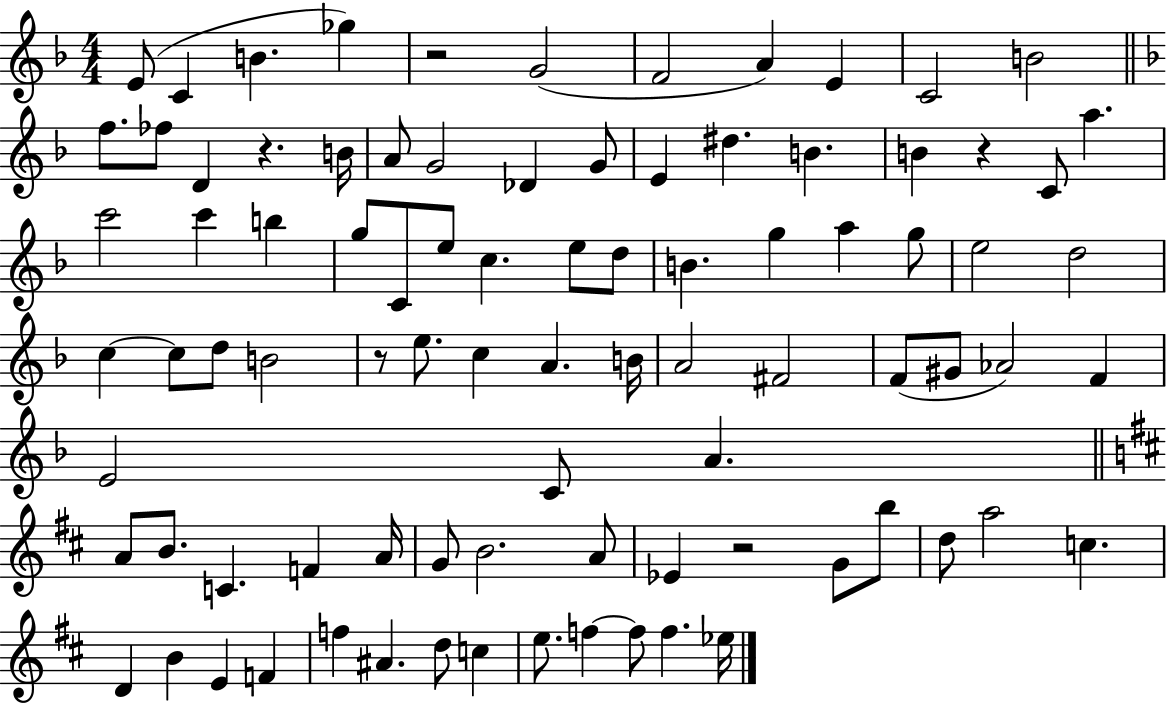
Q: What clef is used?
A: treble